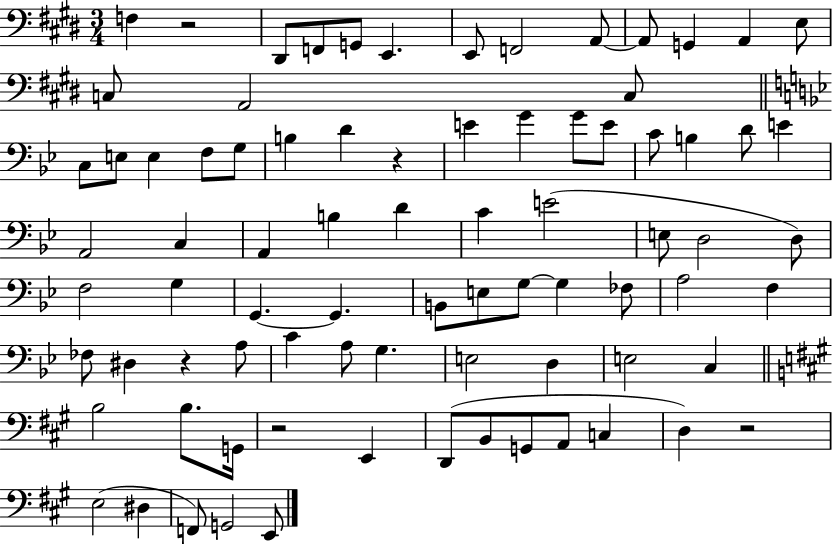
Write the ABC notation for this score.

X:1
T:
M:3/4
L:1/8
K:E clef=bass
=F,2 z4 | D,, =F,, =G,, E,,3 | E,, =F,,4 A,,- | A,, =G,,2 A,,2 E, |
=C, A,,4 =C, ||
K:Bb clef=bass
C, =E, =E,2 F, G, | =B,2 D2 z2 | =E2 G2 G =E | C =B,2 D =E2 |
A,,4 C,2 | A,,2 =B,2 D2 | C2 (=E4 | =E, D,4 D,) |
F,4 G,2 | G,,3- G,,3 | =B,, =E, G,- G,2 _F, | A,4 F,2 |
_F, ^D,2 z2 A, | C2 A, G,3 | =E,4 D,2 | =E,4 C,2 ||
K:A clef=bass
B,4 B,3/2 =G,,/2 | z4 E,,2 | (D,, B,, =G,, A,, =C,2 | D,2) z4 |
(E,4 ^D,2 | =F,,) =G,,4 E,, |]